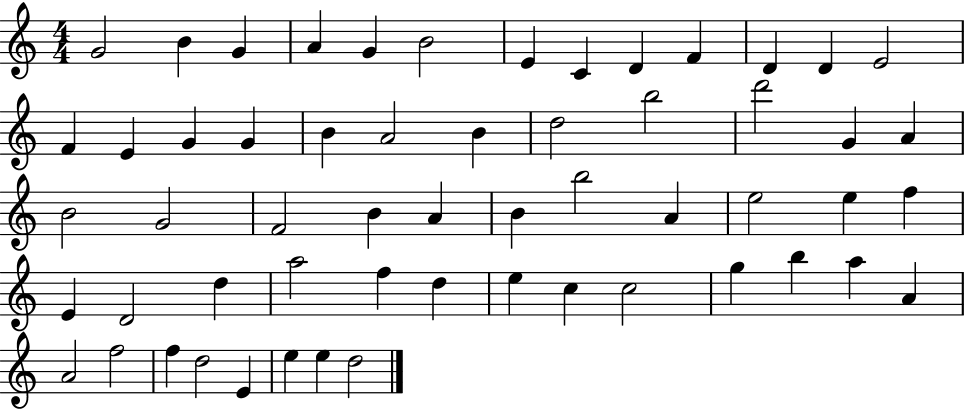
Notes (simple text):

G4/h B4/q G4/q A4/q G4/q B4/h E4/q C4/q D4/q F4/q D4/q D4/q E4/h F4/q E4/q G4/q G4/q B4/q A4/h B4/q D5/h B5/h D6/h G4/q A4/q B4/h G4/h F4/h B4/q A4/q B4/q B5/h A4/q E5/h E5/q F5/q E4/q D4/h D5/q A5/h F5/q D5/q E5/q C5/q C5/h G5/q B5/q A5/q A4/q A4/h F5/h F5/q D5/h E4/q E5/q E5/q D5/h